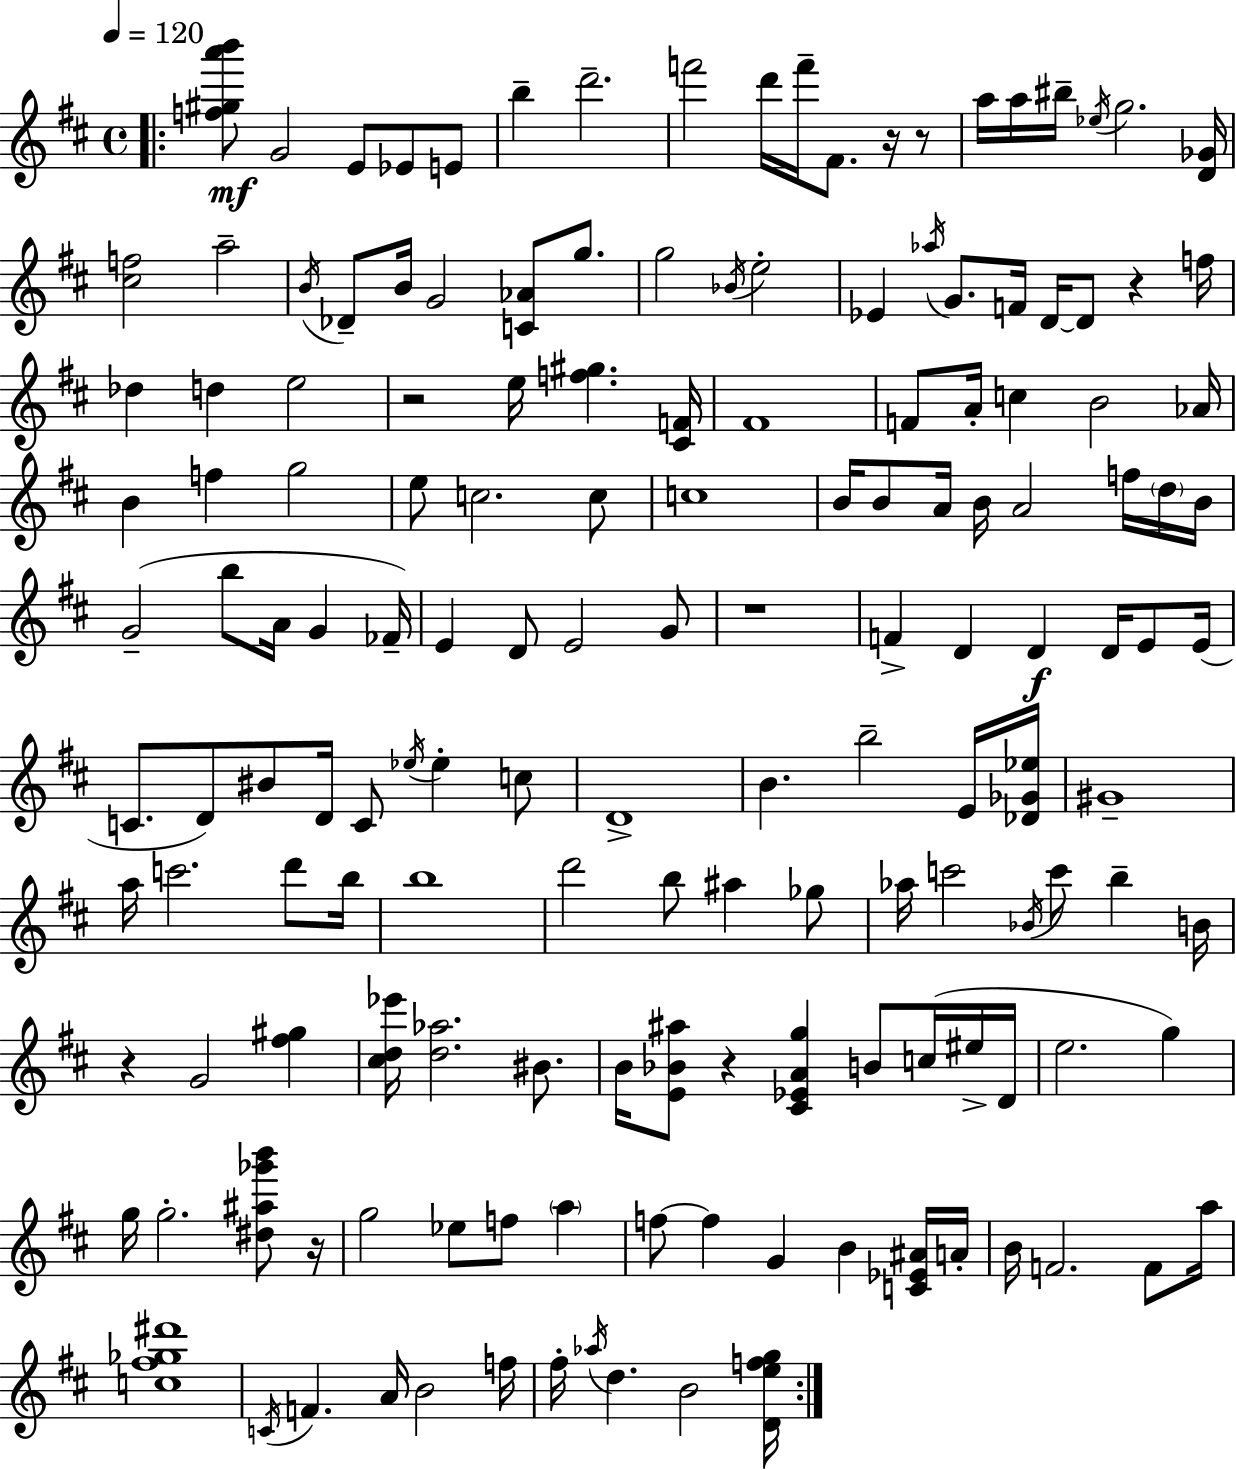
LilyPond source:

{
  \clef treble
  \time 4/4
  \defaultTimeSignature
  \key d \major
  \tempo 4 = 120
  \repeat volta 2 { \bar ".|:" <f'' gis'' a''' b'''>8\mf g'2 e'8 ees'8 e'8 | b''4-- d'''2.-- | f'''2 d'''16 f'''16-- fis'8. r16 r8 | a''16 a''16 bis''16-- \acciaccatura { ees''16 } g''2. <d' ges'>16 | \break <cis'' f''>2 a''2-- | \acciaccatura { b'16 } des'8-- b'16 g'2 <c' aes'>8 g''8. | g''2 \acciaccatura { bes'16 } e''2-. | ees'4 \acciaccatura { aes''16 } g'8. f'16 d'16~ d'8 r4 f''16 | \break des''4 d''4 e''2 | r2 e''16 <f'' gis''>4. <cis' f'>16 | fis'1 | f'8 a'16-. c''4 b'2 aes'16 | \break b'4 f''4 g''2 | e''8 c''2. c''8 | c''1 | b'16 b'8 a'16 b'16 a'2 f''16 \parenthesize d''16 b'16 | \break g'2--( b''8 a'16 g'4 fes'16--) | e'4 d'8 e'2 g'8 | r1 | f'4-> d'4 d'4\f d'16 e'8 e'16( | \break c'8. d'8) bis'8 d'16 c'8 \acciaccatura { ees''16 } ees''4-. c''8 | d'1-> | b'4. b''2-- e'16 <des' ges' ees''>16 | gis'1-- | \break a''16 c'''2. d'''8 b''16 | b''1 | d'''2 b''8 ais''4 ges''8 | aes''16 c'''2 \acciaccatura { bes'16 } c'''8 b''4-- b'16 | \break r4 g'2 <fis'' gis''>4 | <cis'' d'' ees'''>16 <d'' aes''>2. bis'8. | b'16 <e' bes' ais''>8 r4 <cis' ees' a' g''>4 b'8 c''16( eis''16-> d'16 | e''2. g''4) | \break g''16 g''2.-. <dis'' ais'' ges''' b'''>8 r16 | g''2 ees''8 f''8 \parenthesize a''4 | f''8~ f''4 g'4 b'4 <c' ees' ais'>16 a'16-. | b'16 f'2. f'8 a''16 | \break <c'' fis'' ges'' dis'''>1 | \acciaccatura { c'16 } f'4. a'16 b'2 f''16 | fis''16-. \acciaccatura { aes''16 } d''4. b'2 <d' e'' f'' g''>16 | }
}